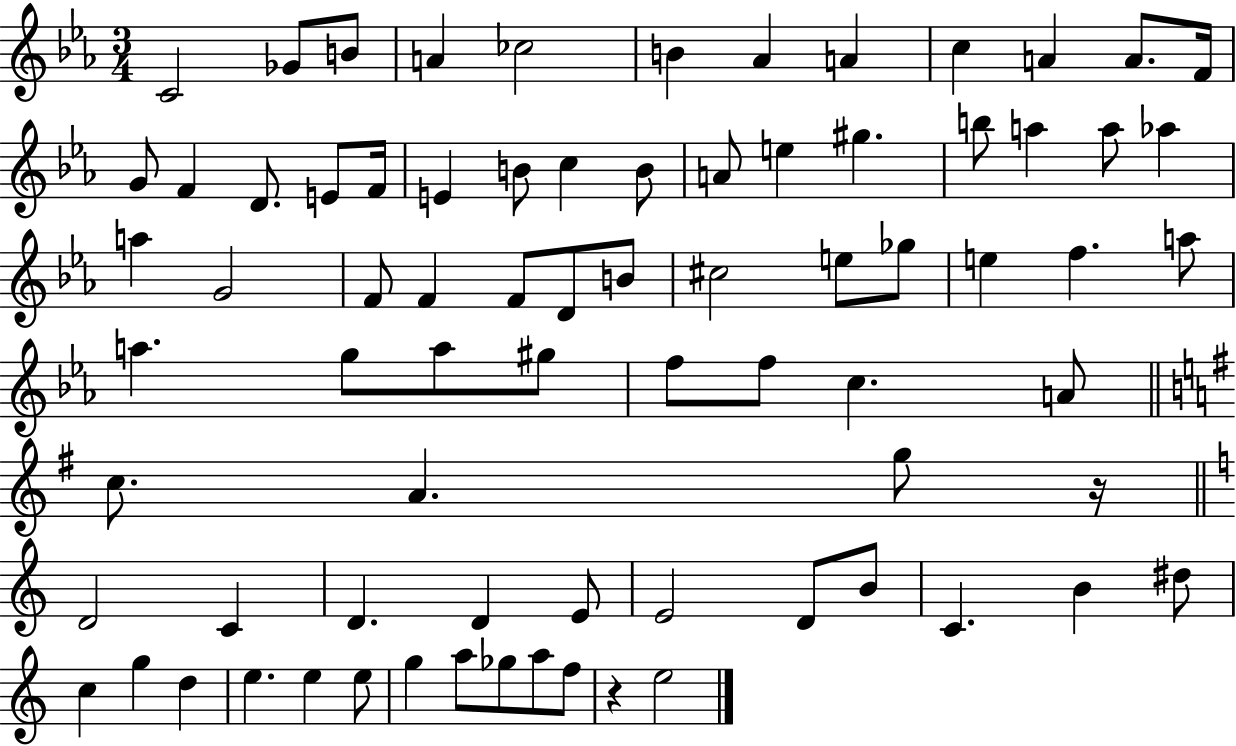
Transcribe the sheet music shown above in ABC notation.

X:1
T:
M:3/4
L:1/8
K:Eb
C4 _G =B | =A2 _c4 | =B2 A2 =A2 | c2 =A2 =A3/2 F/2 |
G F2 D3/2 =E F/2 | =E2 =B c2 =B | =A =e2 ^g3 | =b =a2 =a _a2 |
=a2 G4 | F F2 F D =B | ^c4 =e _g | =e2 f3 =a |
=a3 g =a ^g | f f c3 =A ||
K:G
c3/2 A3 g z/2 ||
K:C
D4 C2 | D3 D2 E | E4 D B | C3 B2 ^d |
c2 g2 d2 | e3 e2 e | g2 a _g a f | z2 e4 |]